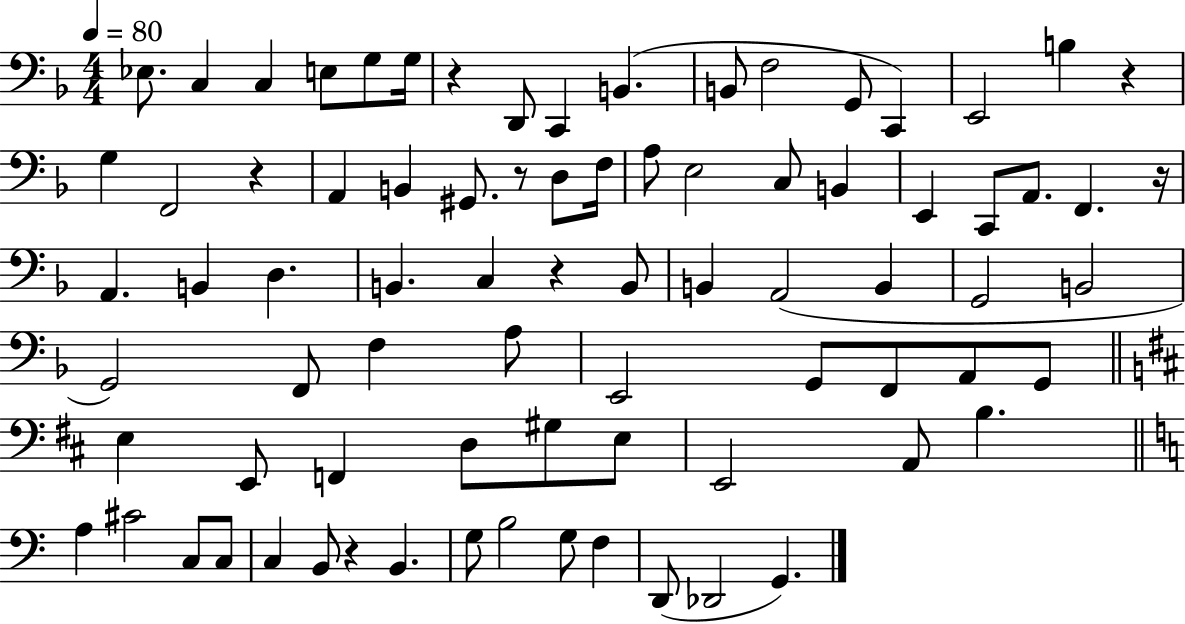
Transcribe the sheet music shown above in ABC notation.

X:1
T:
M:4/4
L:1/8
Q:1/4=80
K:F clef=bass
_E,3/2 C,2 C,2 =E, G, G,/2 | z2 D,, C,,2 (=B,,3 | =B,, F,4 G,, C,,2) | E,,4 =B,2 z2 |
G,2 F,,4 z2 | A,,2 =B,,2 ^G,,3/2 z D, F,/2 | A, E,4 C, =B,,2 | E,,2 C,, A,,3/2 F,,3 z/2 |
A,,3 =B,,2 D,3 | =B,,3 C,2 z2 =B,, | =B,,2 (A,,4 =B,,2 | G,,4 =B,,4 |
G,,4) F,, F,2 A, | E,,4 G,, F,, A,, G,, ||
K:D clef=bass
E,2 E,, =F,,2 D, ^G, E, | E,,4 A,, B,3 ||
K:Am clef=bass
A,2 ^C4 =C, =C, | C,2 B,, z2 B,,3 | G, B,4 G, F,2 | (D,, _D,,4 G,,3) |]